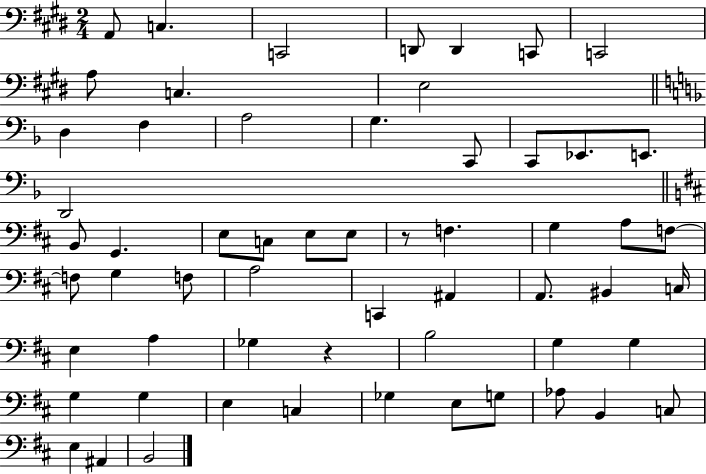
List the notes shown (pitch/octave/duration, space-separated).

A2/e C3/q. C2/h D2/e D2/q C2/e C2/h A3/e C3/q. E3/h D3/q F3/q A3/h G3/q. C2/e C2/e Eb2/e. E2/e. D2/h B2/e G2/q. E3/e C3/e E3/e E3/e R/e F3/q. G3/q A3/e F3/e F3/e G3/q F3/e A3/h C2/q A#2/q A2/e. B#2/q C3/s E3/q A3/q Gb3/q R/q B3/h G3/q G3/q G3/q G3/q E3/q C3/q Gb3/q E3/e G3/e Ab3/e B2/q C3/e E3/q A#2/q B2/h